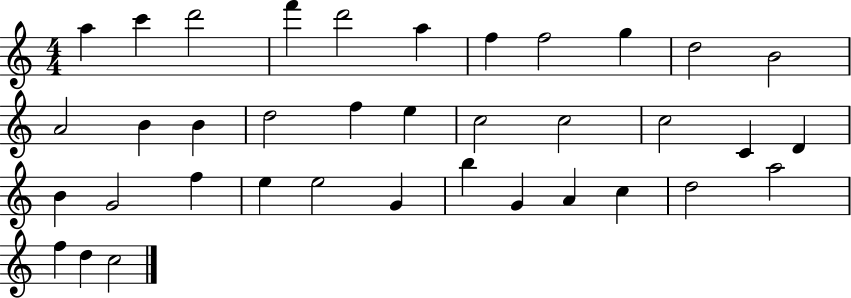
A5/q C6/q D6/h F6/q D6/h A5/q F5/q F5/h G5/q D5/h B4/h A4/h B4/q B4/q D5/h F5/q E5/q C5/h C5/h C5/h C4/q D4/q B4/q G4/h F5/q E5/q E5/h G4/q B5/q G4/q A4/q C5/q D5/h A5/h F5/q D5/q C5/h